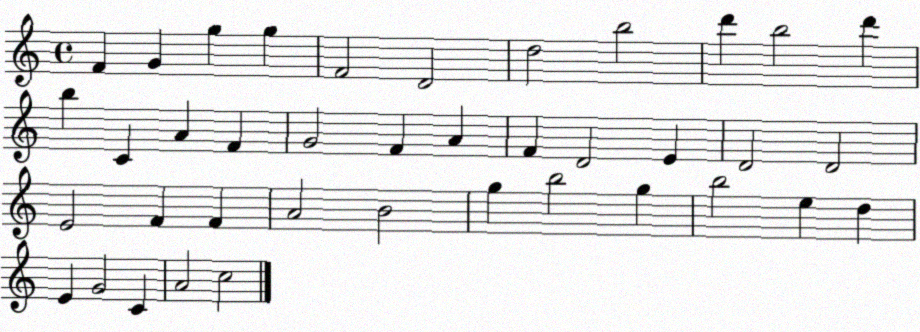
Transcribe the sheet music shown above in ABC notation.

X:1
T:
M:C
L:1/8
K:C
F2 G2 g2 g2 | F4 D4 | d4 b4 | d'2 b4 d'2 |
b2 C2 A2 F2 | G4 F2 A2 | F2 D4 E2 | D4 D4 |
E4 F2 F2 | A4 B4 | g2 b4 g2 | b4 e2 d2 |
E2 G4 C2 | A4 c4 |]